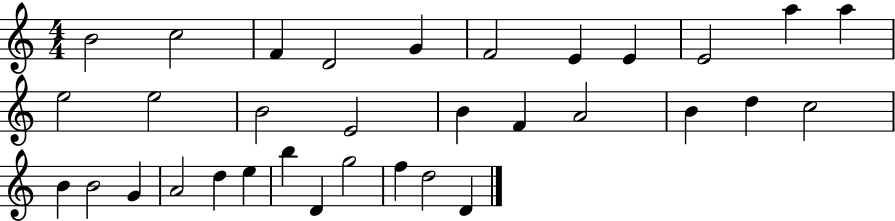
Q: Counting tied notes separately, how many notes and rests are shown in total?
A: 33